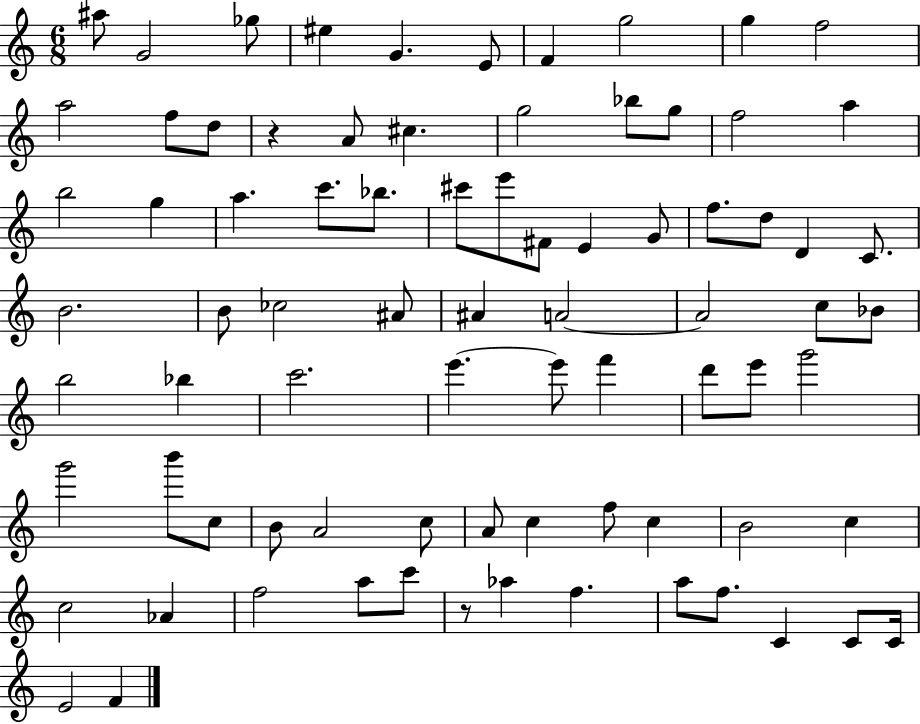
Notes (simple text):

A#5/e G4/h Gb5/e E#5/q G4/q. E4/e F4/q G5/h G5/q F5/h A5/h F5/e D5/e R/q A4/e C#5/q. G5/h Bb5/e G5/e F5/h A5/q B5/h G5/q A5/q. C6/e. Bb5/e. C#6/e E6/e F#4/e E4/q G4/e F5/e. D5/e D4/q C4/e. B4/h. B4/e Cb5/h A#4/e A#4/q A4/h A4/h C5/e Bb4/e B5/h Bb5/q C6/h. E6/q. E6/e F6/q D6/e E6/e G6/h G6/h B6/e C5/e B4/e A4/h C5/e A4/e C5/q F5/e C5/q B4/h C5/q C5/h Ab4/q F5/h A5/e C6/e R/e Ab5/q F5/q. A5/e F5/e. C4/q C4/e C4/s E4/h F4/q